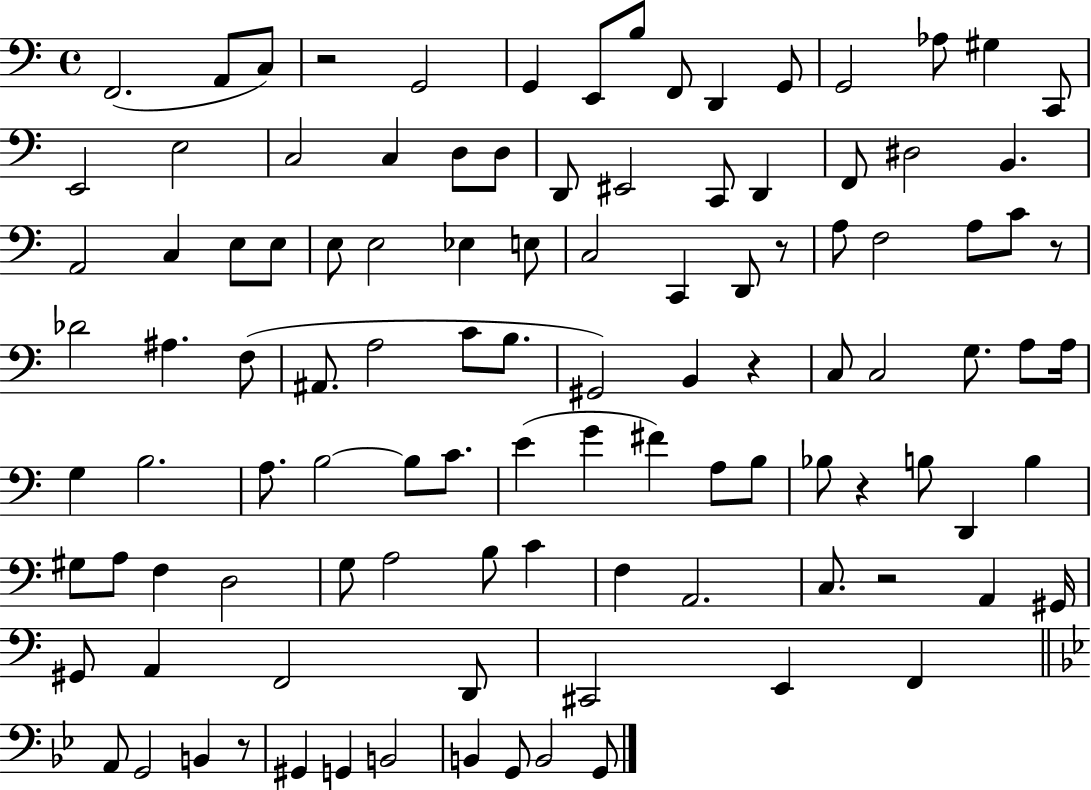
{
  \clef bass
  \time 4/4
  \defaultTimeSignature
  \key c \major
  f,2.( a,8 c8) | r2 g,2 | g,4 e,8 b8 f,8 d,4 g,8 | g,2 aes8 gis4 c,8 | \break e,2 e2 | c2 c4 d8 d8 | d,8 eis,2 c,8 d,4 | f,8 dis2 b,4. | \break a,2 c4 e8 e8 | e8 e2 ees4 e8 | c2 c,4 d,8 r8 | a8 f2 a8 c'8 r8 | \break des'2 ais4. f8( | ais,8. a2 c'8 b8. | gis,2) b,4 r4 | c8 c2 g8. a8 a16 | \break g4 b2. | a8. b2~ b8 c'8. | e'4( g'4 fis'4) a8 b8 | bes8 r4 b8 d,4 b4 | \break gis8 a8 f4 d2 | g8 a2 b8 c'4 | f4 a,2. | c8. r2 a,4 gis,16 | \break gis,8 a,4 f,2 d,8 | cis,2 e,4 f,4 | \bar "||" \break \key g \minor a,8 g,2 b,4 r8 | gis,4 g,4 b,2 | b,4 g,8 b,2 g,8 | \bar "|."
}